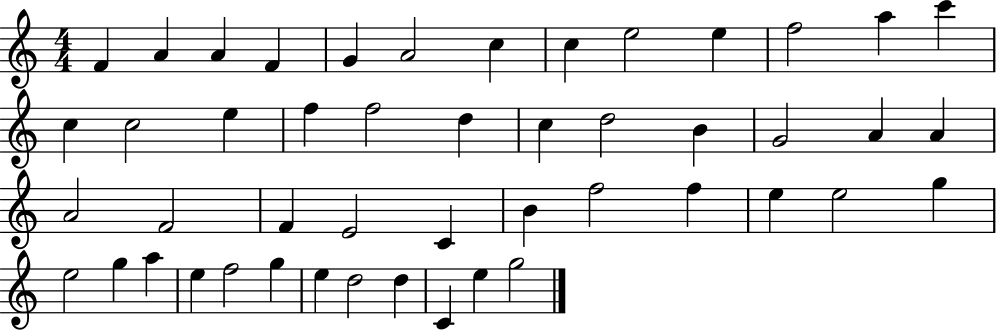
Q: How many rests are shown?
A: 0